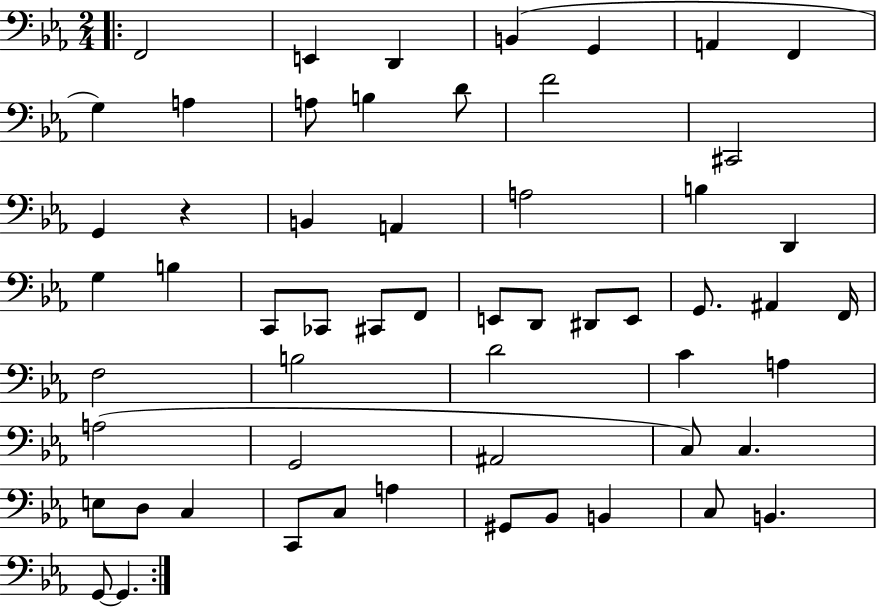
{
  \clef bass
  \numericTimeSignature
  \time 2/4
  \key ees \major
  \repeat volta 2 { \bar ".|:" f,2 | e,4 d,4 | b,4( g,4 | a,4 f,4 | \break g4) a4 | a8 b4 d'8 | f'2 | cis,2 | \break g,4 r4 | b,4 a,4 | a2 | b4 d,4 | \break g4 b4 | c,8 ces,8 cis,8 f,8 | e,8 d,8 dis,8 e,8 | g,8. ais,4 f,16 | \break f2 | b2 | d'2 | c'4 a4 | \break a2( | g,2 | ais,2 | c8) c4. | \break e8 d8 c4 | c,8 c8 a4 | gis,8 bes,8 b,4 | c8 b,4. | \break g,8~ g,4. | }
}